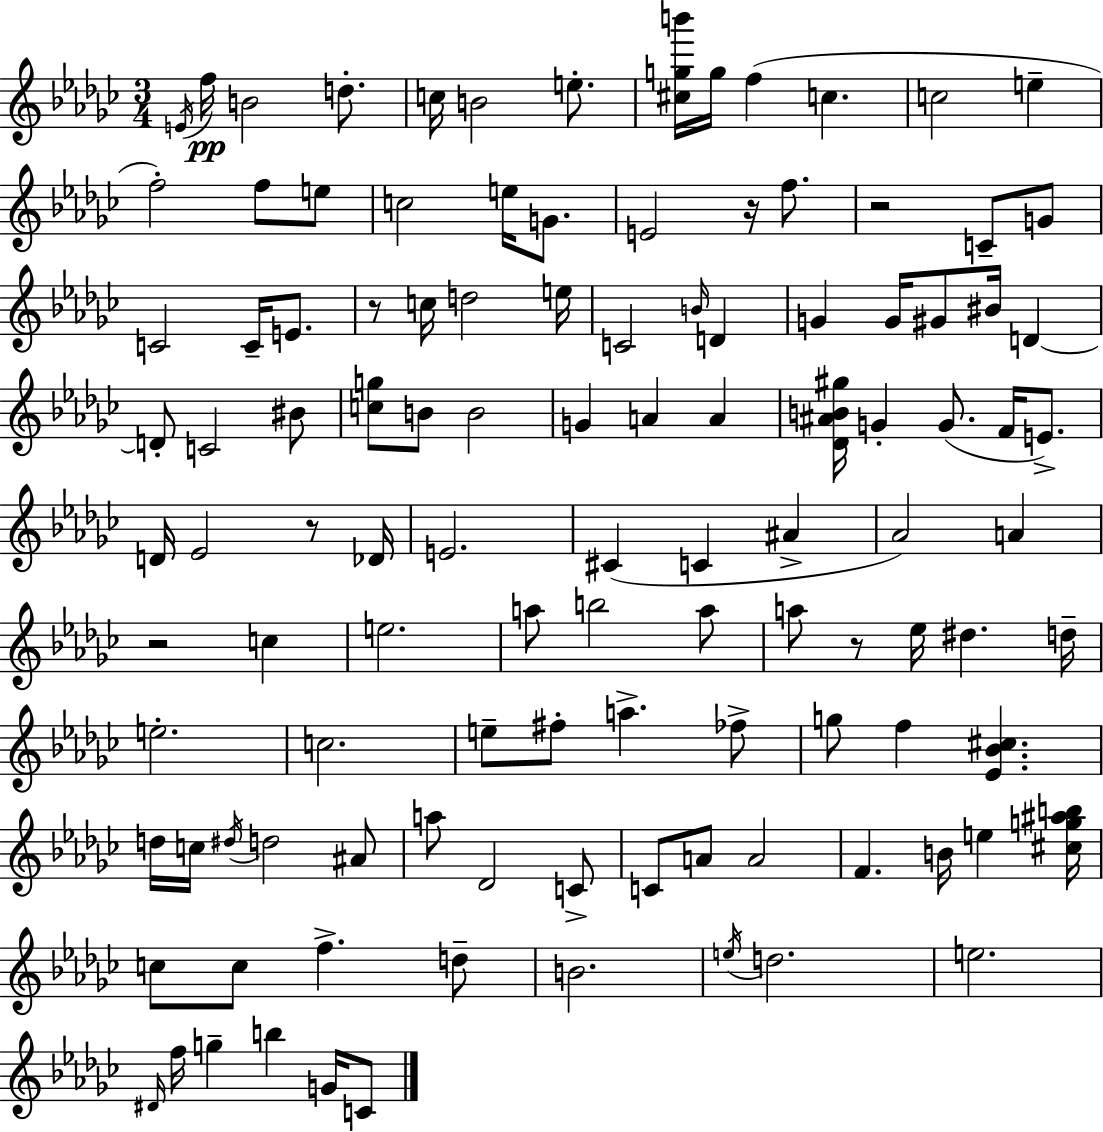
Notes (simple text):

{E4/s} F5/s B4/h D5/e. C5/s B4/h E5/e. [C#5,G5,B6]/s G5/s F5/q C5/q. C5/h E5/q F5/h F5/e E5/e C5/h E5/s G4/e. E4/h R/s F5/e. R/h C4/e G4/e C4/h C4/s E4/e. R/e C5/s D5/h E5/s C4/h {B4/s} D4/q G4/q G4/s G#4/e B#4/s D4/q D4/e C4/h B#4/e [C5,G5]/e B4/e B4/h G4/q A4/q A4/q [Db4,A#4,B4,G#5]/s G4/q G4/e. F4/s E4/e. D4/s Eb4/h R/e Db4/s E4/h. C#4/q C4/q A#4/q Ab4/h A4/q R/h C5/q E5/h. A5/e B5/h A5/e A5/e R/e Eb5/s D#5/q. D5/s E5/h. C5/h. E5/e F#5/e A5/q. Fb5/e G5/e F5/q [Eb4,Bb4,C#5]/q. D5/s C5/s {D#5/s} D5/h A#4/e A5/e Db4/h C4/e C4/e A4/e A4/h F4/q. B4/s E5/q [C#5,G5,A#5,B5]/s C5/e C5/e F5/q. D5/e B4/h. {E5/s} D5/h. E5/h. {D#4/s} F5/s G5/q B5/q G4/s C4/e